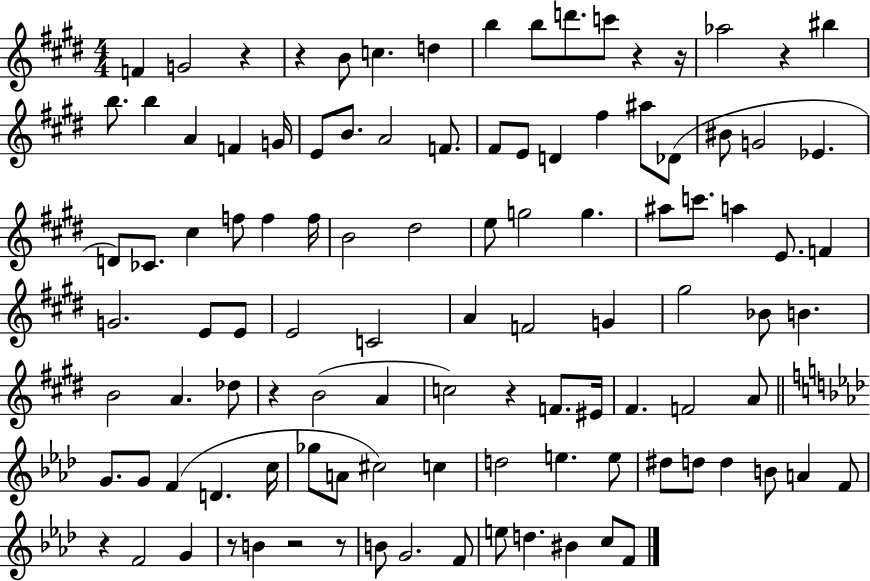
{
  \clef treble
  \numericTimeSignature
  \time 4/4
  \key e \major
  f'4 g'2 r4 | r4 b'8 c''4. d''4 | b''4 b''8 d'''8. c'''8 r4 r16 | aes''2 r4 bis''4 | \break b''8. b''4 a'4 f'4 g'16 | e'8 b'8. a'2 f'8. | fis'8 e'8 d'4 fis''4 ais''8 des'8( | bis'8 g'2 ees'4. | \break d'8) ces'8. cis''4 f''8 f''4 f''16 | b'2 dis''2 | e''8 g''2 g''4. | ais''8 c'''8. a''4 e'8. f'4 | \break g'2. e'8 e'8 | e'2 c'2 | a'4 f'2 g'4 | gis''2 bes'8 b'4. | \break b'2 a'4. des''8 | r4 b'2( a'4 | c''2) r4 f'8. eis'16 | fis'4. f'2 a'8 | \break \bar "||" \break \key f \minor g'8. g'8 f'4( d'4. c''16 | ges''8 a'8 cis''2) c''4 | d''2 e''4. e''8 | dis''8 d''8 d''4 b'8 a'4 f'8 | \break r4 f'2 g'4 | r8 b'4 r2 r8 | b'8 g'2. f'8 | e''8 d''4. bis'4 c''8 f'8 | \break \bar "|."
}